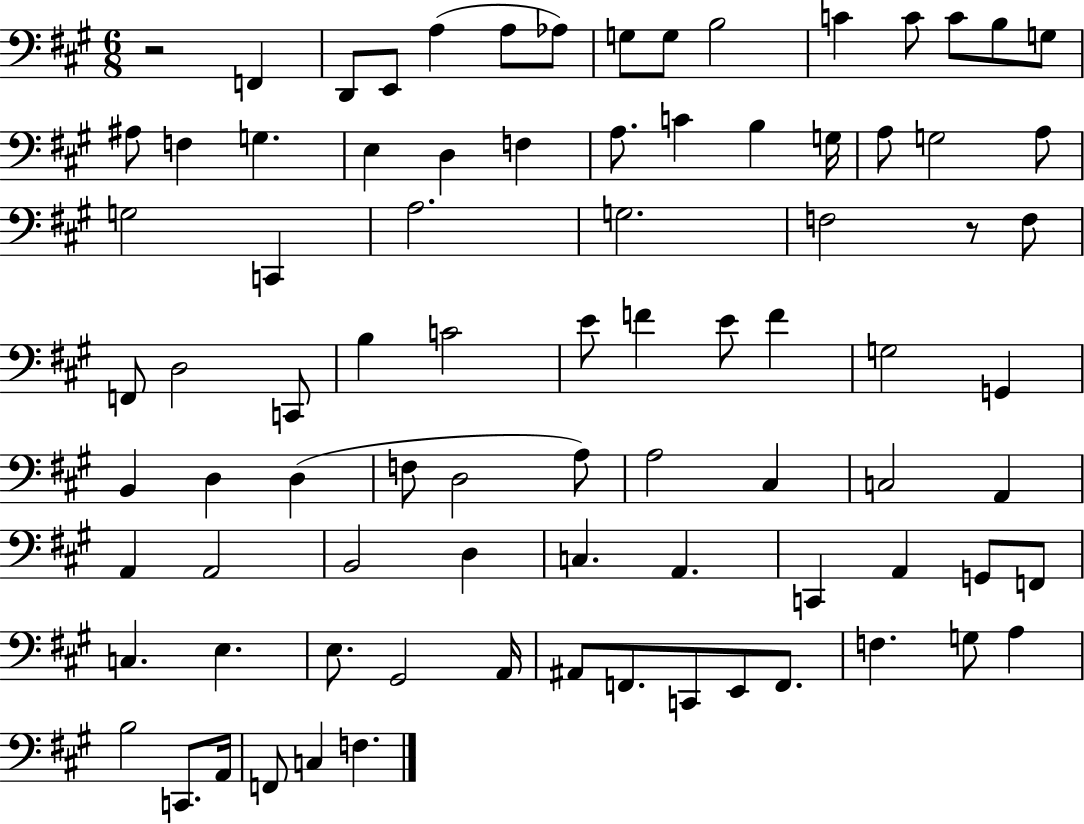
{
  \clef bass
  \numericTimeSignature
  \time 6/8
  \key a \major
  r2 f,4 | d,8 e,8 a4( a8 aes8) | g8 g8 b2 | c'4 c'8 c'8 b8 g8 | \break ais8 f4 g4. | e4 d4 f4 | a8. c'4 b4 g16 | a8 g2 a8 | \break g2 c,4 | a2. | g2. | f2 r8 f8 | \break f,8 d2 c,8 | b4 c'2 | e'8 f'4 e'8 f'4 | g2 g,4 | \break b,4 d4 d4( | f8 d2 a8) | a2 cis4 | c2 a,4 | \break a,4 a,2 | b,2 d4 | c4. a,4. | c,4 a,4 g,8 f,8 | \break c4. e4. | e8. gis,2 a,16 | ais,8 f,8. c,8 e,8 f,8. | f4. g8 a4 | \break b2 c,8. a,16 | f,8 c4 f4. | \bar "|."
}